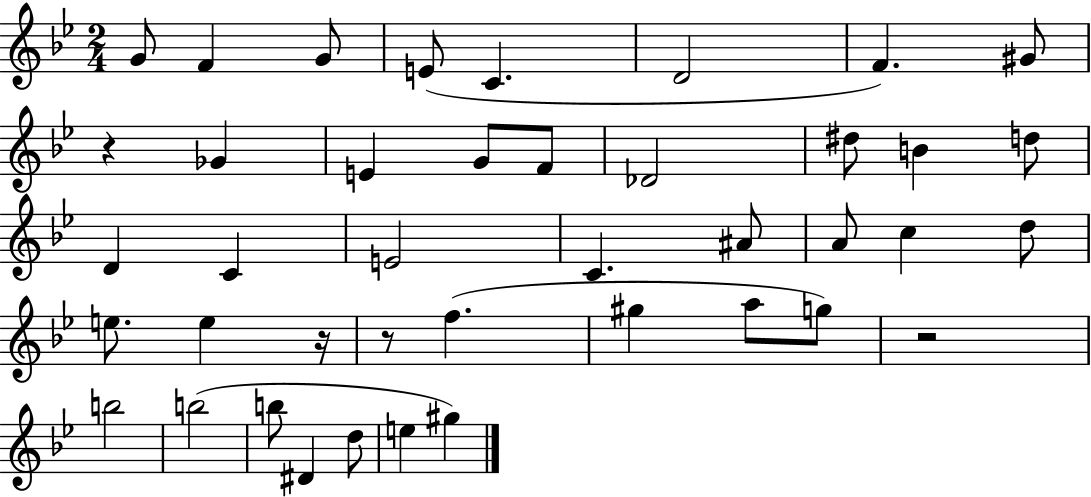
{
  \clef treble
  \numericTimeSignature
  \time 2/4
  \key bes \major
  g'8 f'4 g'8 | e'8( c'4. | d'2 | f'4.) gis'8 | \break r4 ges'4 | e'4 g'8 f'8 | des'2 | dis''8 b'4 d''8 | \break d'4 c'4 | e'2 | c'4. ais'8 | a'8 c''4 d''8 | \break e''8. e''4 r16 | r8 f''4.( | gis''4 a''8 g''8) | r2 | \break b''2 | b''2( | b''8 dis'4 d''8 | e''4 gis''4) | \break \bar "|."
}